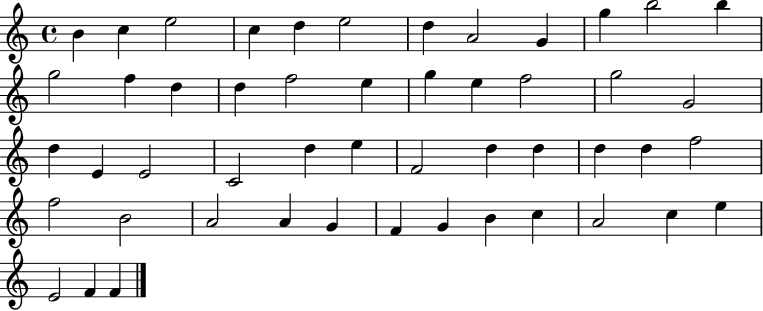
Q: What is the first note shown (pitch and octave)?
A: B4